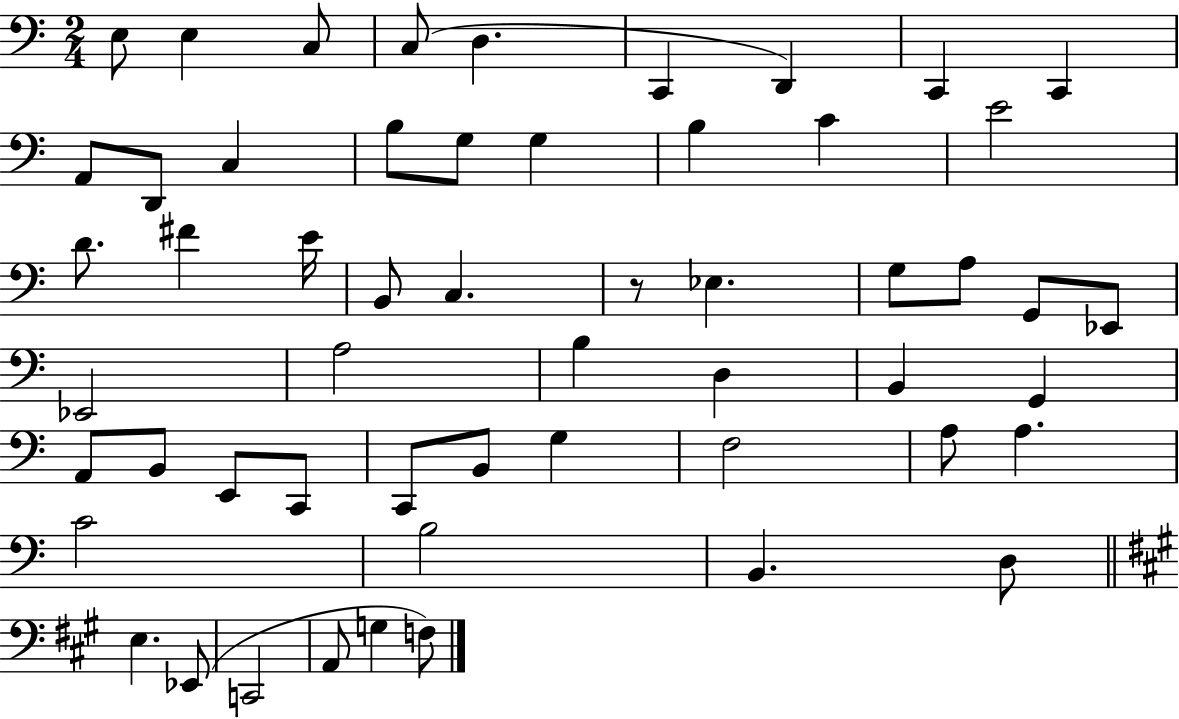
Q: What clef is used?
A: bass